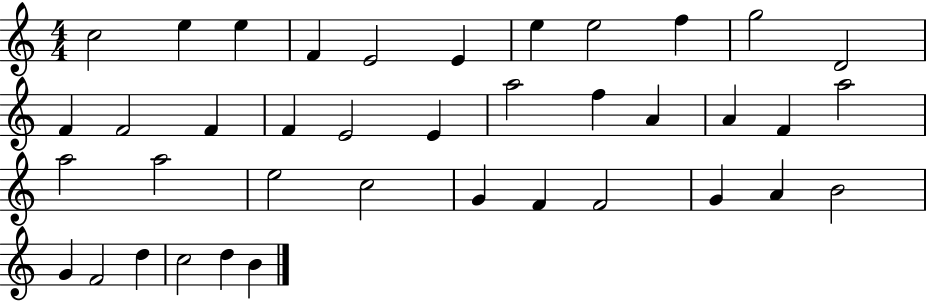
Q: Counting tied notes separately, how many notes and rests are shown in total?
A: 39